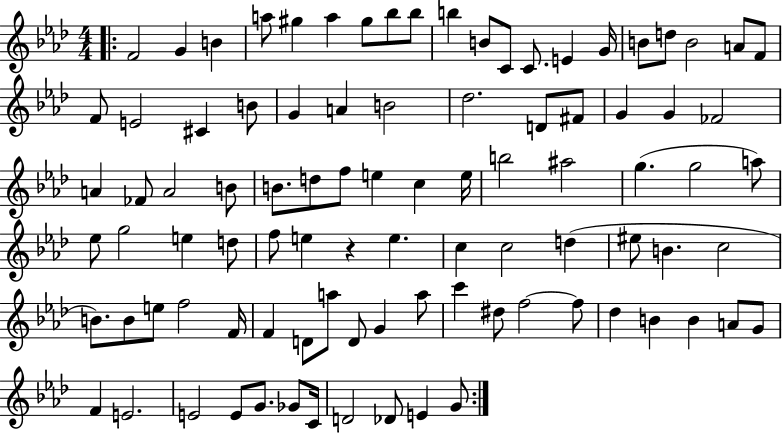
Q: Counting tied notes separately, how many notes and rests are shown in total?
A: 93